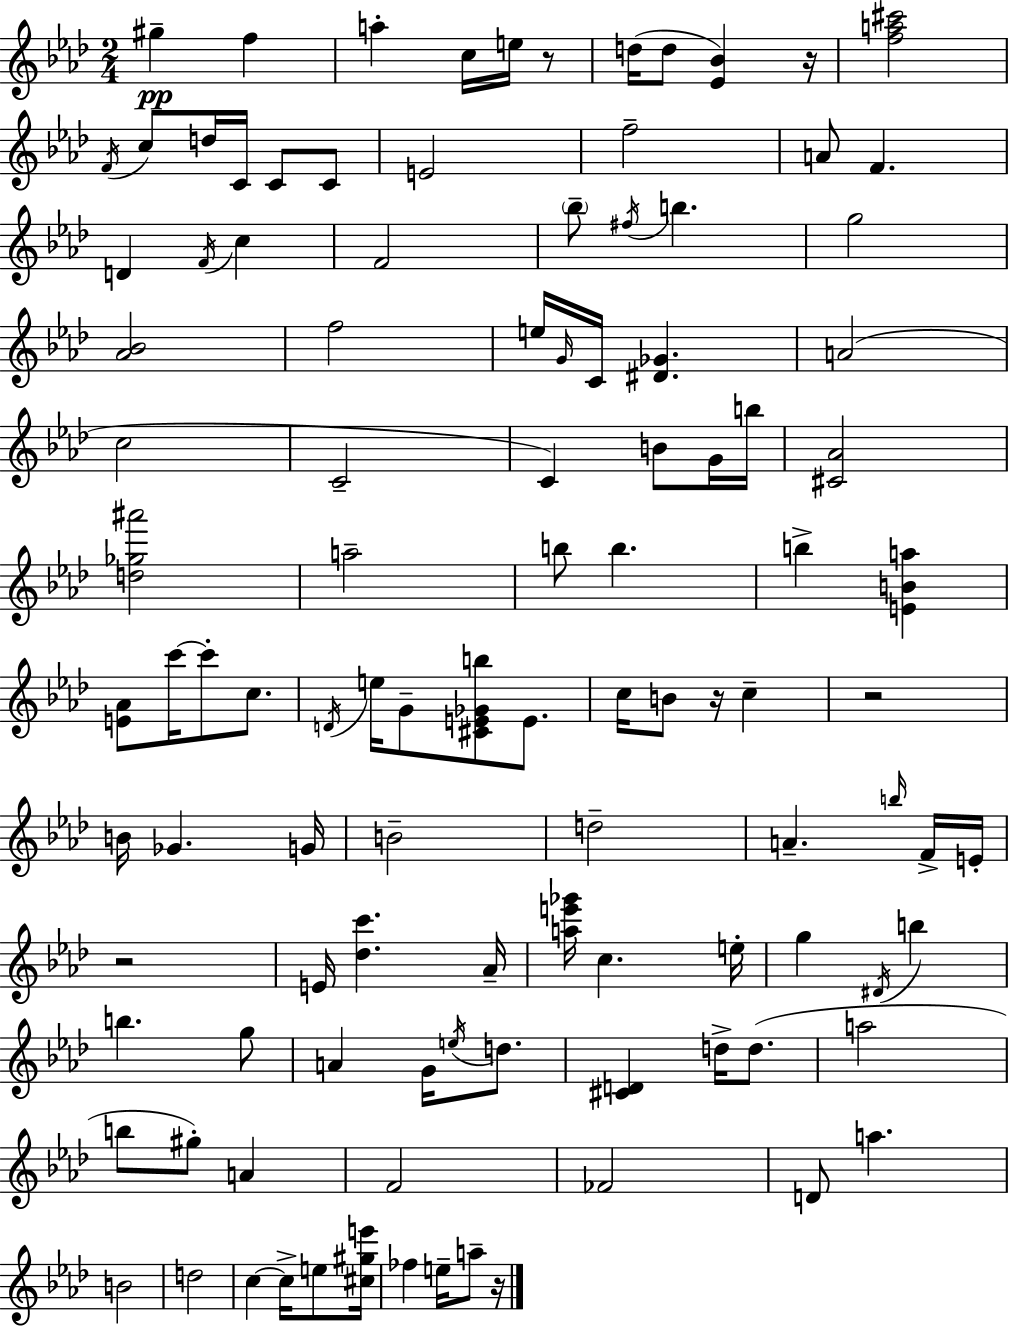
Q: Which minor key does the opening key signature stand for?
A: F minor